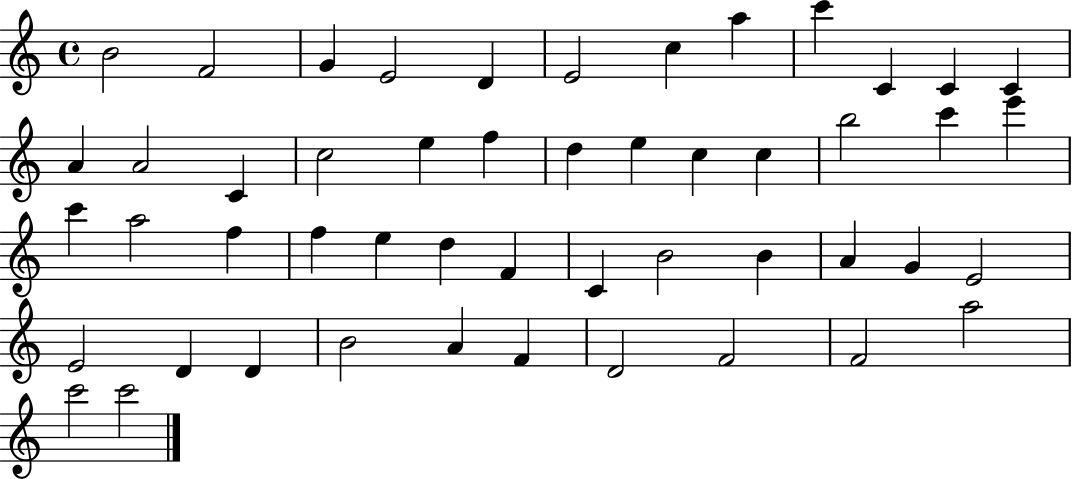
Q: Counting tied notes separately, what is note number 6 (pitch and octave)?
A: E4